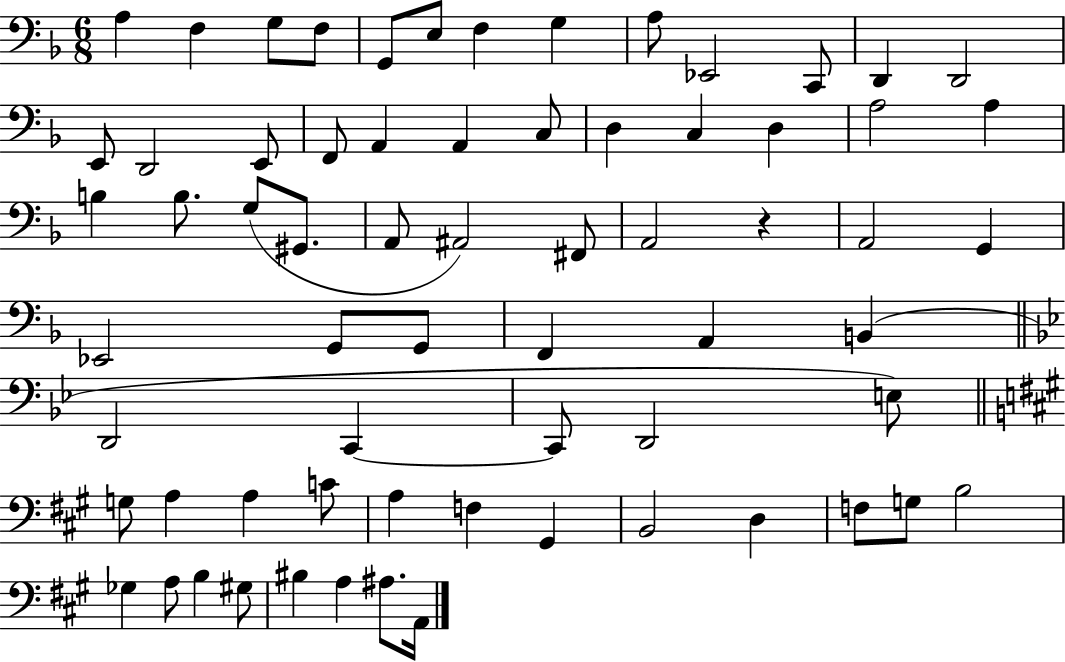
{
  \clef bass
  \numericTimeSignature
  \time 6/8
  \key f \major
  a4 f4 g8 f8 | g,8 e8 f4 g4 | a8 ees,2 c,8 | d,4 d,2 | \break e,8 d,2 e,8 | f,8 a,4 a,4 c8 | d4 c4 d4 | a2 a4 | \break b4 b8. g8( gis,8. | a,8 ais,2) fis,8 | a,2 r4 | a,2 g,4 | \break ees,2 g,8 g,8 | f,4 a,4 b,4( | \bar "||" \break \key bes \major d,2 c,4~ | c,8 d,2 e8) | \bar "||" \break \key a \major g8 a4 a4 c'8 | a4 f4 gis,4 | b,2 d4 | f8 g8 b2 | \break ges4 a8 b4 gis8 | bis4 a4 ais8. a,16 | \bar "|."
}